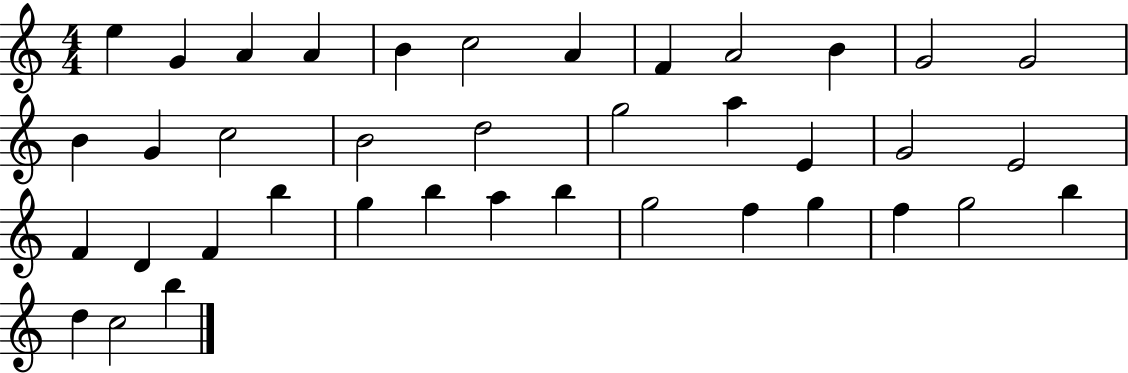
X:1
T:
M:4/4
L:1/8
K:C
e2 G2 A2 A2 | B2 c4 A2 | F2 A4 B2 | G4 G4 |
B2 G2 c4 | B4 d4 | g4 a2 E2 | G4 E4 |
F2 D2 F2 b2 | g2 b2 a2 b2 | g4 f2 g2 | f2 g4 b2 |
d2 c4 b2 |]